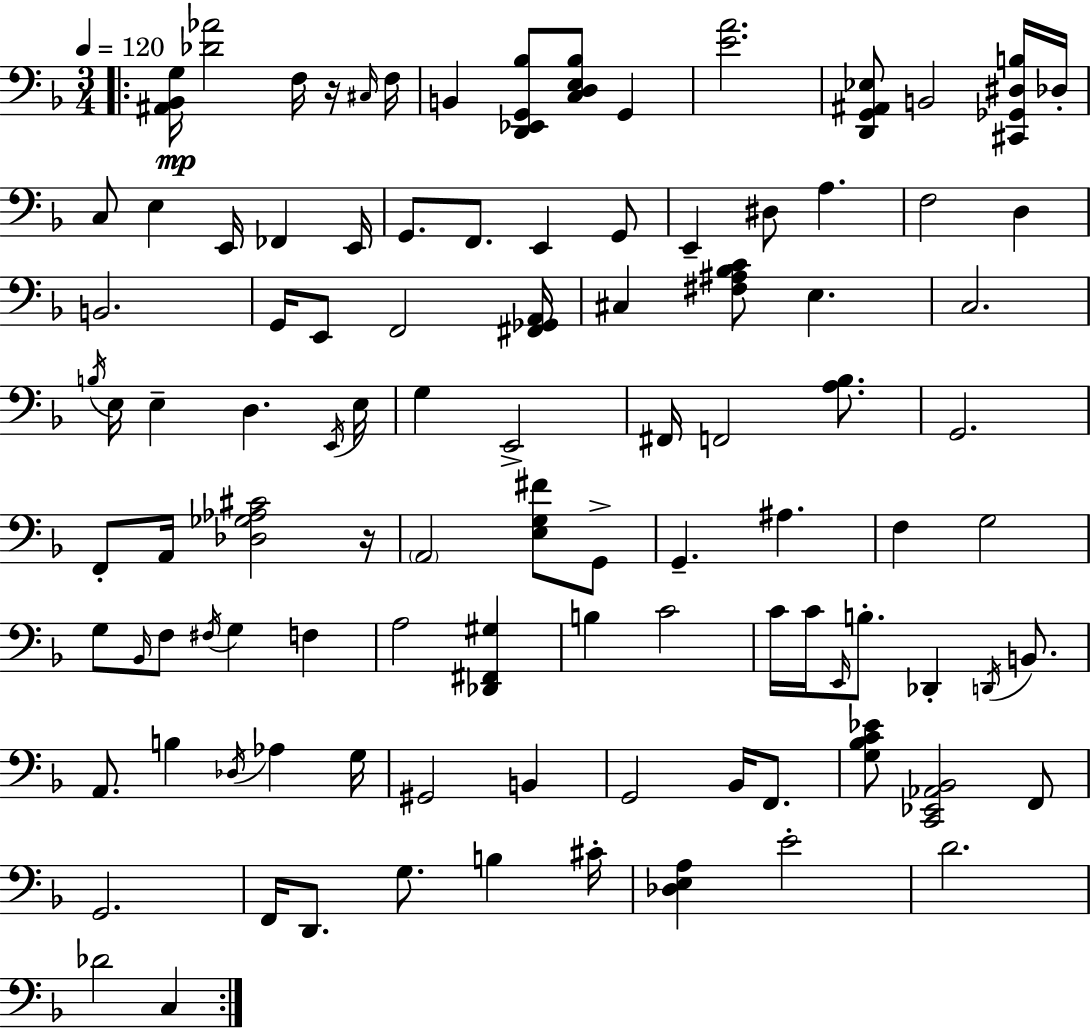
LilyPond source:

{
  \clef bass
  \numericTimeSignature
  \time 3/4
  \key d \minor
  \tempo 4 = 120
  \repeat volta 2 { \bar ".|:" <ais, bes, g>16\mp <des' aes'>2 f16 r16 \grace { cis16 } f16 | b,4 <d, ees, g, bes>8 <c d e bes>8 g,4 | <e' a'>2. | <d, g, ais, ees>8 b,2 <cis, ges, dis b>16 des16-. | \break c8 e4 e,16 fes,4 e,16 | g,8. f,8. e,4 g,8 | e,4-- dis8 a4. | f2 d4 | \break b,2. | g,16 e,8 f,2 <fis, ges, a,>16 | cis4 <fis ais bes c'>8 e4. | c2. | \break \acciaccatura { b16 } e16 e4-- d4. \acciaccatura { e,16 } e16 | g4 e,2-> | fis,16 f,2 <a bes>8. | g,2. | \break f,8-. a,16 <des ges aes cis'>2 r16 | \parenthesize a,2 <e g fis'>8 g,8-> | g,4.-- ais4. | f4 g2 | \break g8 \grace { bes,16 } f8 \acciaccatura { fis16 } g4 f4 | a2 <des, fis, gis>4 | b4 c'2 | c'16 c'16 \grace { e,16 } b8.-. des,4-. \acciaccatura { d,16 } b,8. | \break a,8. b4 \acciaccatura { des16 } aes4 g16 | gis,2 b,4 | g,2 bes,16 f,8. | <g bes c' ees'>8 <c, ees, aes, bes,>2 f,8 | \break g,2. | f,16 d,8. g8. b4 cis'16-. | <des e a>4 e'2-. | d'2. | \break des'2 c4 | }
}